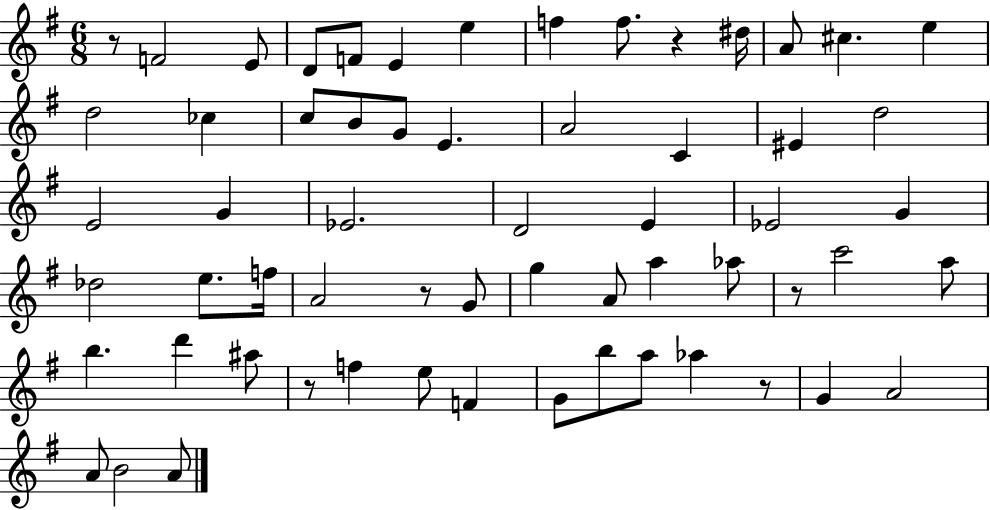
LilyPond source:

{
  \clef treble
  \numericTimeSignature
  \time 6/8
  \key g \major
  r8 f'2 e'8 | d'8 f'8 e'4 e''4 | f''4 f''8. r4 dis''16 | a'8 cis''4. e''4 | \break d''2 ces''4 | c''8 b'8 g'8 e'4. | a'2 c'4 | eis'4 d''2 | \break e'2 g'4 | ees'2. | d'2 e'4 | ees'2 g'4 | \break des''2 e''8. f''16 | a'2 r8 g'8 | g''4 a'8 a''4 aes''8 | r8 c'''2 a''8 | \break b''4. d'''4 ais''8 | r8 f''4 e''8 f'4 | g'8 b''8 a''8 aes''4 r8 | g'4 a'2 | \break a'8 b'2 a'8 | \bar "|."
}